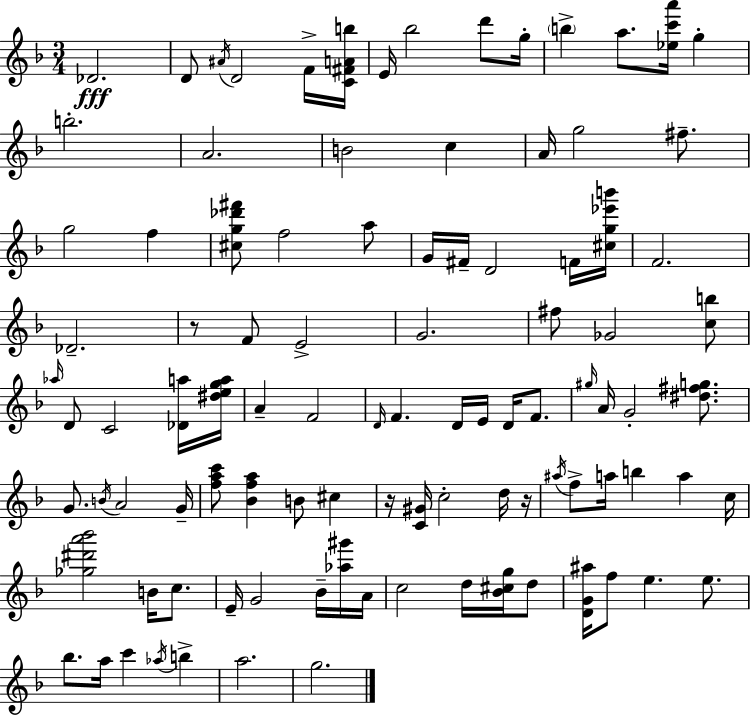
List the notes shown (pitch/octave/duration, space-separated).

Db4/h. D4/e {A#4/s} D4/h F4/s [C4,F#4,A4,B5]/s E4/s Bb5/h D6/e G5/s B5/q A5/e. [Eb5,C6,A6]/s G5/q B5/h. A4/h. B4/h C5/q A4/s G5/h F#5/e. G5/h F5/q [C#5,G5,Db6,F#6]/e F5/h A5/e G4/s F#4/s D4/h F4/s [C#5,G5,Eb6,B6]/s F4/h. Db4/h. R/e F4/e E4/h G4/h. F#5/e Gb4/h [C5,B5]/e {Ab5/s} D4/e C4/h [Db4,A5]/s [D#5,E5,G5,A5]/s A4/q F4/h {D4/s} F4/q. D4/s E4/s D4/s F4/e. {G#5/s} A4/s G4/h [D#5,F#5,G5]/e. G4/e. {B4/s} A4/h G4/s [F5,A5,C6]/e [Bb4,F5,A5]/q B4/e C#5/q R/s [C4,G#4]/s C5/h D5/s R/s {A#5/s} F5/e A5/s B5/q A5/q C5/s [Gb5,D#6,A6,Bb6]/h B4/s C5/e. E4/s G4/h Bb4/s [Ab5,G#6]/s A4/s C5/h D5/s [Bb4,C#5,G5]/s D5/e [D4,G4,A#5]/s F5/e E5/q. E5/e. Bb5/e. A5/s C6/q {Ab5/s} B5/q A5/h. G5/h.